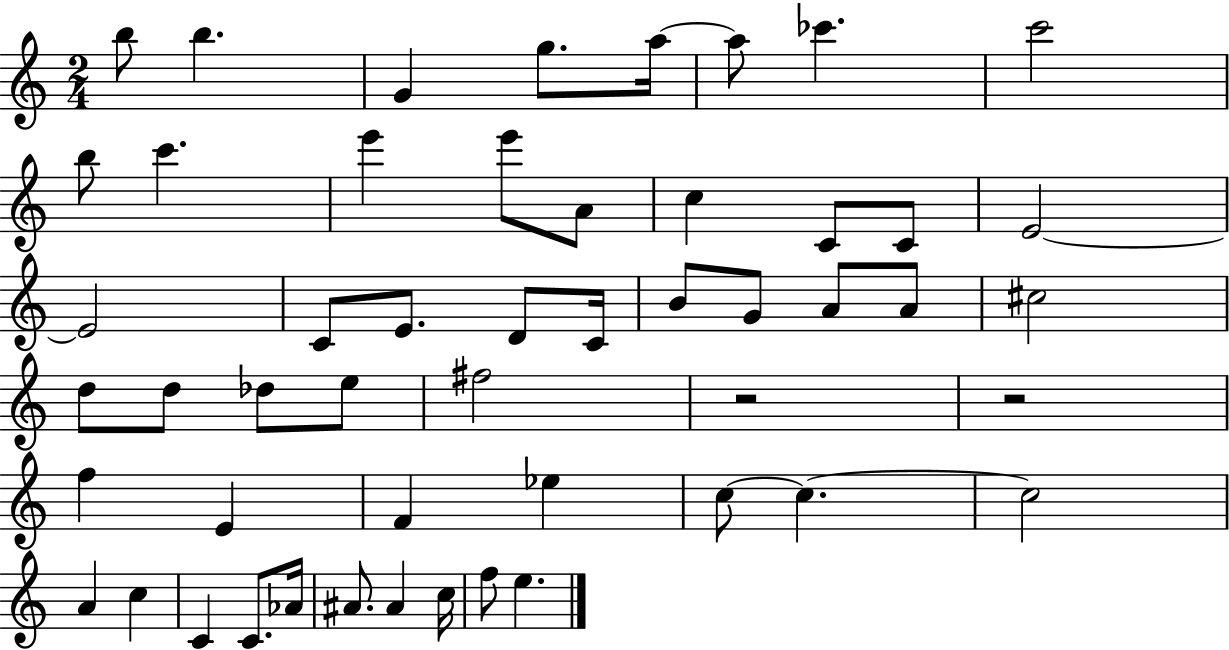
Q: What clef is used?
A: treble